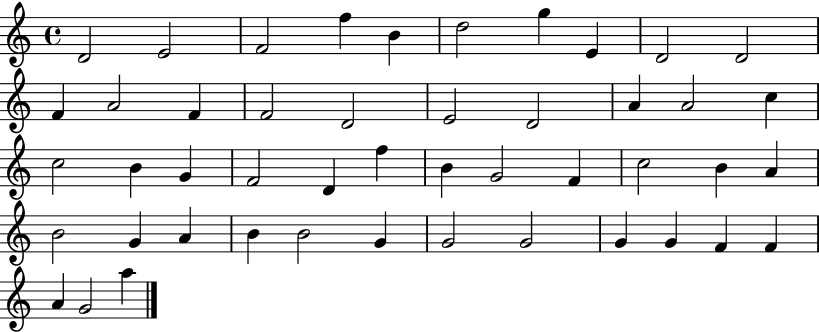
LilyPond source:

{
  \clef treble
  \time 4/4
  \defaultTimeSignature
  \key c \major
  d'2 e'2 | f'2 f''4 b'4 | d''2 g''4 e'4 | d'2 d'2 | \break f'4 a'2 f'4 | f'2 d'2 | e'2 d'2 | a'4 a'2 c''4 | \break c''2 b'4 g'4 | f'2 d'4 f''4 | b'4 g'2 f'4 | c''2 b'4 a'4 | \break b'2 g'4 a'4 | b'4 b'2 g'4 | g'2 g'2 | g'4 g'4 f'4 f'4 | \break a'4 g'2 a''4 | \bar "|."
}